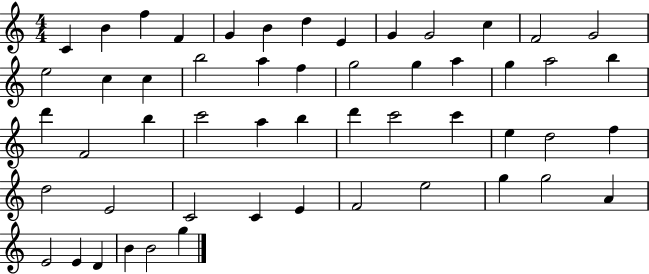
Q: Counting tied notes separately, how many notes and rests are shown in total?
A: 53